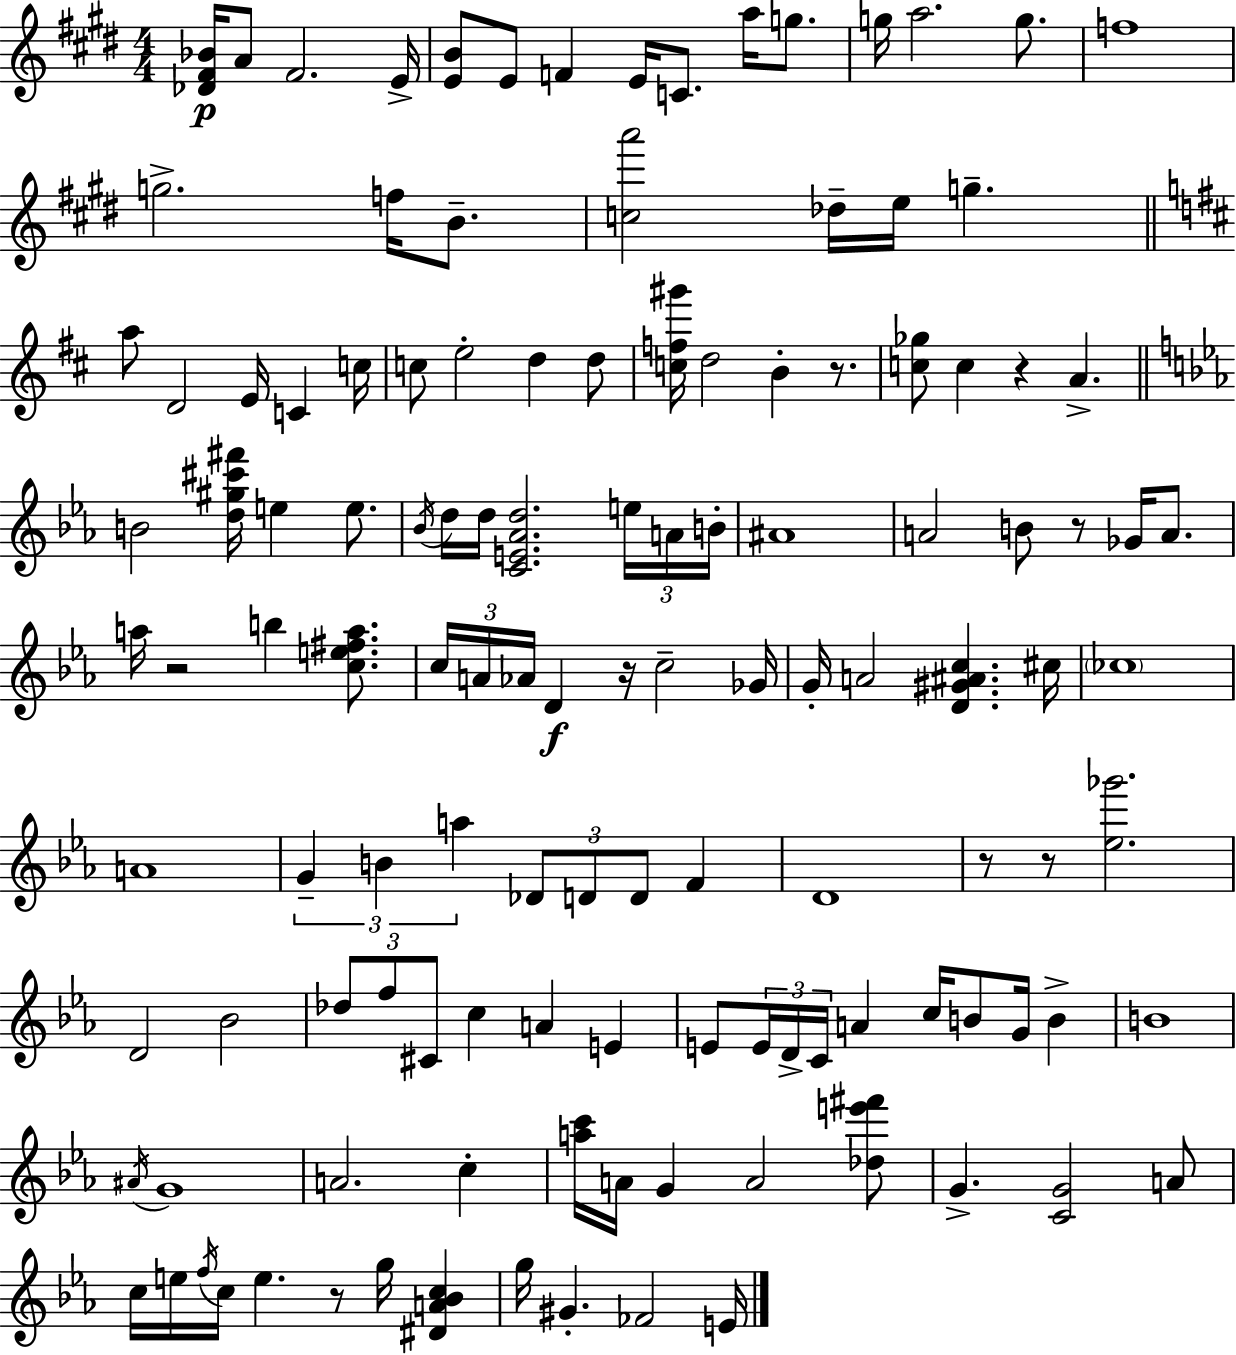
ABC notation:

X:1
T:
M:4/4
L:1/8
K:E
!p![_DF_B]/2 A F6 !accent!E/2 | [EB] E =F2 E/2 =C3/2 a/2 =g3/2 | =g/2 a6 =g3/2 | =f8 |
!accent!=g6 =f/2 !tenuto!B3/2 | [=ca']4 !tenuto!_d/2 e/2 !tenuto!=g3 ||
K:Bm
a D4 E/2 =C2 =c/2 | =c .e4 d2 d | [=c=f^g']/2 d4 .B2 z3/2 | [=c_g] =c2 z2 !accent!A3 ||
K:Eb
=B4 [d^g^c'^f']/2 =e2 =e3/2 | {/B/2} d/2 d/2 [C=EAd]6 (3=e/2 =A/2 .=B/2 | ^A8 | =A4 =B z _G/2 =A3/2 |
=a/2 z4 =b2 [c=e^f=a]3/2 | (3c/2 =A/2 _A/2 !f!D2 z/2 !tenuto!c4 _G/2 | .G/2 =A4 [D^G^Ac]3 ^c/2 | _c8 |
=A8 | (3!tenuto!G2 =B2 =a2 (3_D =D =D F2 | D8 | z z [e_g']6 |
D4 B4 | (3_d f ^C =c2 =A2 =E2 | =E (3=E/2 !accent!D/2 C/2 =A2 c/2 =B G/2 !accent!=B2 | =B8 |
{/^A/2} G8 | =A6 .c2 | [=ac']/2 =A/2 G2 =A4 [_d=e'^f'] | !accent!G3 [CG]4 =A |
c/2 =e/2 {/f/2} c/2 =e3 z g/2 [^D=ABc]2 | g/2 .^G3 _F4 =E/2 |]